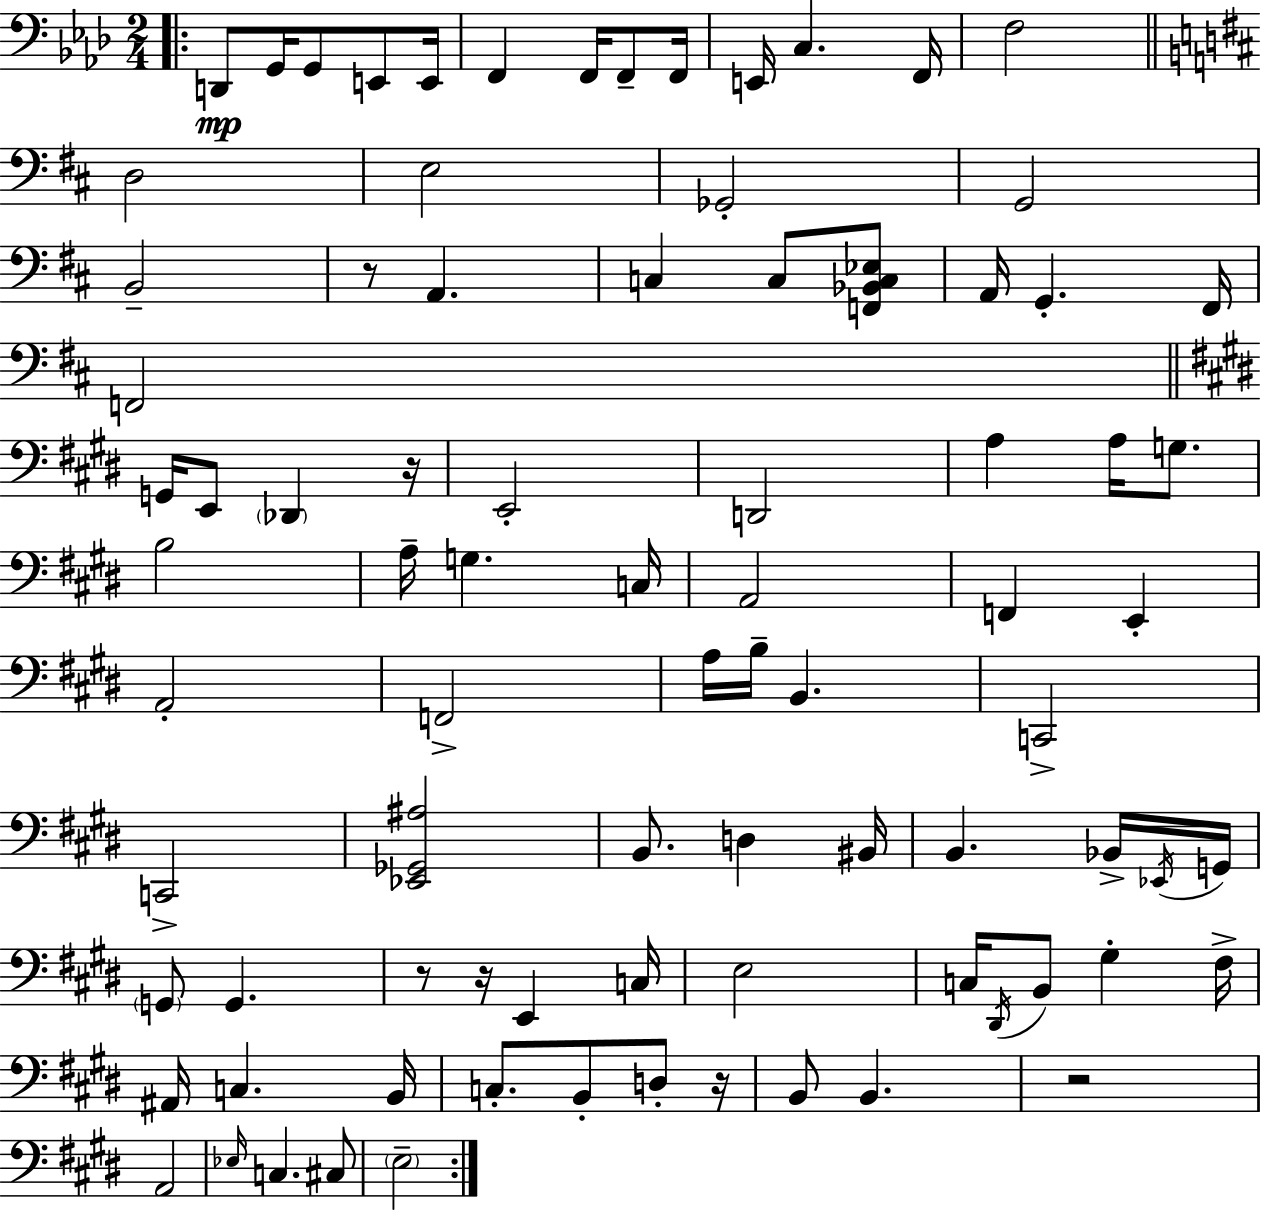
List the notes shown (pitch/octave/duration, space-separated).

D2/e G2/s G2/e E2/e E2/s F2/q F2/s F2/e F2/s E2/s C3/q. F2/s F3/h D3/h E3/h Gb2/h G2/h B2/h R/e A2/q. C3/q C3/e [F2,Bb2,C3,Eb3]/e A2/s G2/q. F#2/s F2/h G2/s E2/e Db2/q R/s E2/h D2/h A3/q A3/s G3/e. B3/h A3/s G3/q. C3/s A2/h F2/q E2/q A2/h F2/h A3/s B3/s B2/q. C2/h C2/h [Eb2,Gb2,A#3]/h B2/e. D3/q B#2/s B2/q. Bb2/s {Eb2/s} G2/s G2/e G2/q. R/e R/s E2/q C3/s E3/h C3/s {D#2/s} B2/e G#3/q F#3/s A#2/s C3/q. B2/s C3/e. B2/e D3/e R/s B2/e B2/q. R/h A2/h {Eb3/s} C3/q. C#3/e E3/h